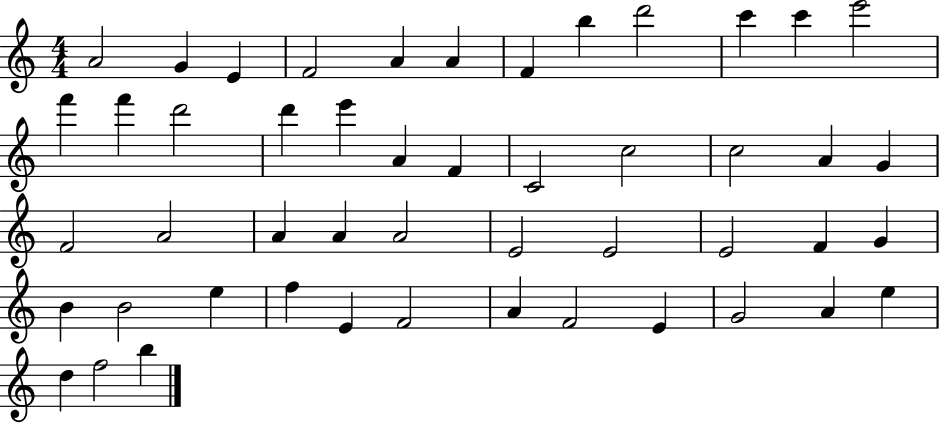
X:1
T:
M:4/4
L:1/8
K:C
A4 G2 E2 | F4 A2 A2 | F2 b2 d'4 | c'2 c'2 e'4 |
f'2 f'2 d'4 | d'2 e'2 A2 F2 | C4 c4 | c4 A2 G2 |
F4 A4 | A2 A2 A4 | E4 E4 | E4 F2 G2 |
B2 B4 e2 | f2 E2 F4 | A2 F4 E2 | G4 A2 e2 |
d2 f4 b2 |]